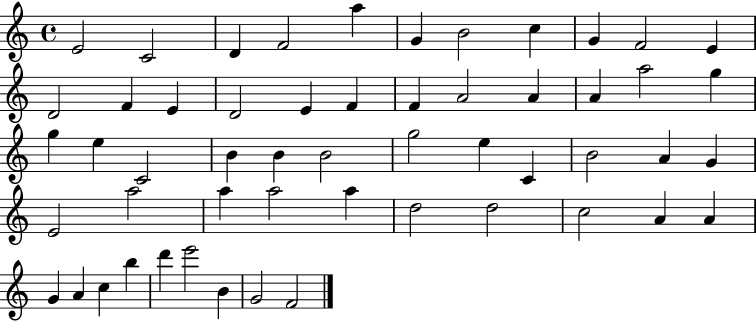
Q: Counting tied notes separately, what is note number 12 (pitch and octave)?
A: D4